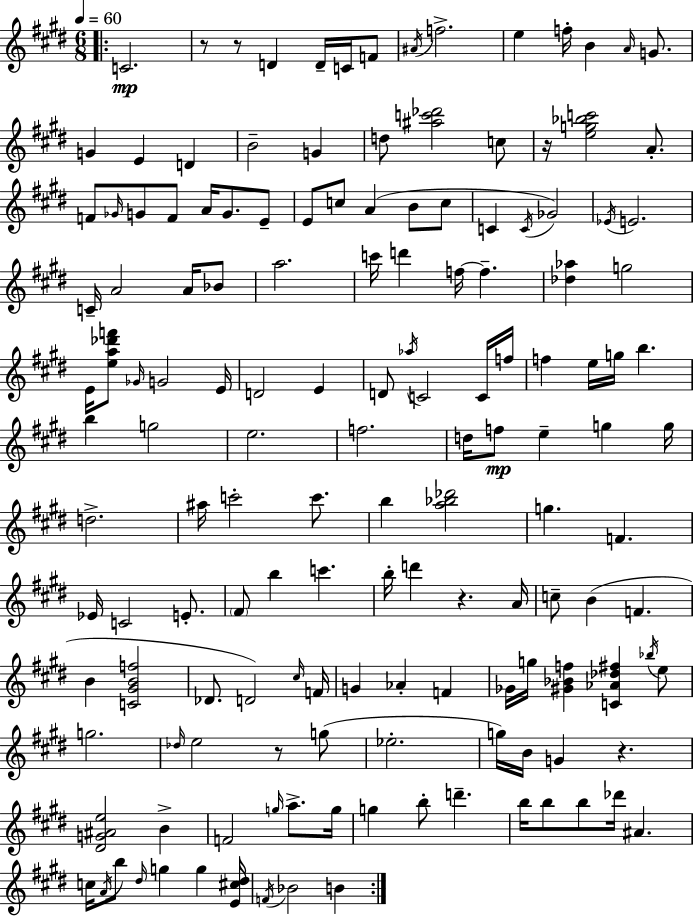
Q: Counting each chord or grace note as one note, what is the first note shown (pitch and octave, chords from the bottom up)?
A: C4